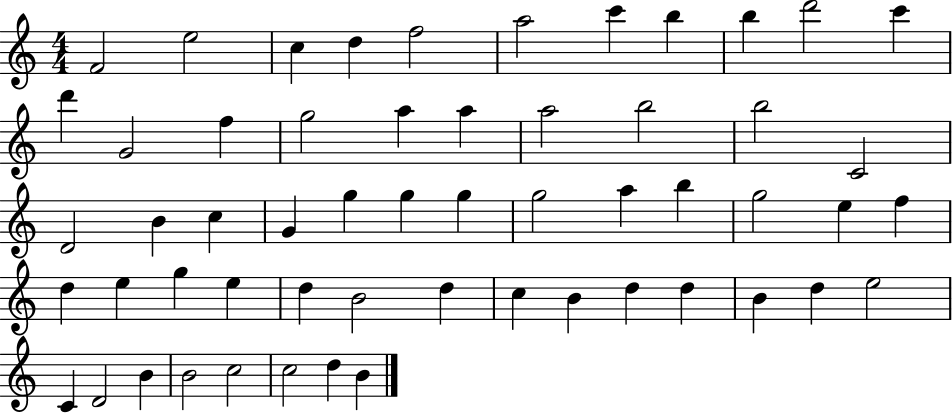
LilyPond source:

{
  \clef treble
  \numericTimeSignature
  \time 4/4
  \key c \major
  f'2 e''2 | c''4 d''4 f''2 | a''2 c'''4 b''4 | b''4 d'''2 c'''4 | \break d'''4 g'2 f''4 | g''2 a''4 a''4 | a''2 b''2 | b''2 c'2 | \break d'2 b'4 c''4 | g'4 g''4 g''4 g''4 | g''2 a''4 b''4 | g''2 e''4 f''4 | \break d''4 e''4 g''4 e''4 | d''4 b'2 d''4 | c''4 b'4 d''4 d''4 | b'4 d''4 e''2 | \break c'4 d'2 b'4 | b'2 c''2 | c''2 d''4 b'4 | \bar "|."
}